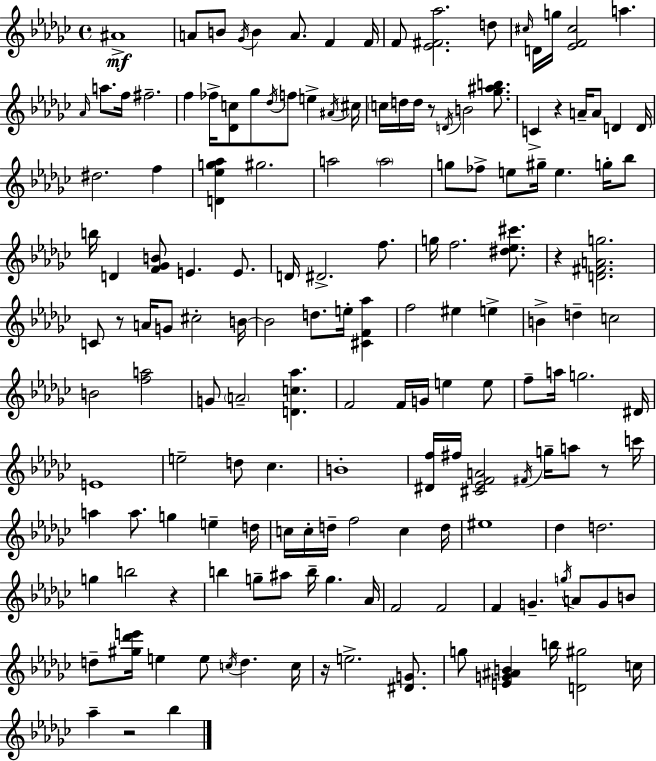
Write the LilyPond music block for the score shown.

{
  \clef treble
  \time 4/4
  \defaultTimeSignature
  \key ees \minor
  ais'1->\mf | a'8 b'8 \acciaccatura { ges'16 } b'4 a'8. f'4 f'16 | f'8 <ees' fis' aes''>2. d''8 | \grace { cis''16 } d'16 g''16 <ees' f' cis''>2 a''4. | \break \grace { aes'16 } a''8. f''16 fis''2.-- | f''4 fes''16-> <des' c''>8 ges''8 \acciaccatura { des''16 } f''8 e''4-> \acciaccatura { ais'16 } cis''16 | \parenthesize c''16 d''16 d''16 r8 \acciaccatura { d'16 } b'2 <ges'' ais'' b''>8. | c'4-> r4 a'16-- a'8 d'4 d'16 | \break dis''2. f''4 | <d' ees'' g'' aes''>4 gis''2. | a''2 \parenthesize a''2 | g''8 fes''8-> e''8 gis''16-- e''4. g''16-. bes''8 | \break b''16 d'4 <f' ges' b'>8 e'4. e'8. | d'16 dis'2.-> f''8. | g''16 f''2. <dis'' ees'' cis'''>8. | r4 <d' fis' a' g''>2. | \break c'8 r8 a'16 g'8 cis''2-. b'16~ | b'2 d''8. e''16-. <cis' f' aes''>4 | f''2 eis''4 e''4-> | b'4-> d''4-- c''2 | \break b'2 <f'' a''>2 | g'8 \parenthesize a'2-- <d' c'' aes''>4. | f'2 f'16 g'16 e''4 e''8 | f''8-- a''16 g''2. dis'16 | \break e'1 | e''2-- d''8 ces''4. | b'1-. | <dis' f''>16 fis''16 <cis' ees' f' a'>2 \acciaccatura { fis'16 } g''16-- a''8 r8 c'''16 | \break a''4 a''8. g''4 e''4-- d''16 | c''16 c''16-. d''16-- f''2 c''4 d''16 | eis''1 | des''4 d''2. | \break g''4 b''2 r4 | b''4 g''8-- ais''8 b''16-- g''4. aes'16 | f'2 f'2 | f'4 g'4.-- \acciaccatura { g''16 } a'8 g'8 b'8 | \break d''8-- <gis'' des''' e'''>16 e''4 e''8 \acciaccatura { c''16 } d''4. c''16 | r16 e''2.-> <dis' g'>8. | g''8 <e' g' ais' b'>4 b''16 <d' gis''>2 c''16 | aes''4-- r2 bes''4 | \break \bar "|."
}